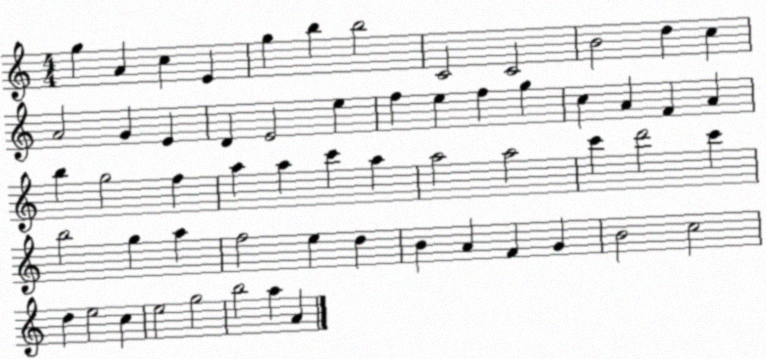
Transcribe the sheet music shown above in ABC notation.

X:1
T:
M:4/4
L:1/8
K:C
g2 A2 c2 E2 | g2 b2 b4 | C4 C4 | B4 d2 c2 |
A4 G2 E2 | D2 E4 e2 | f2 e2 f2 g2 | c2 A2 F2 A2 |
b2 g4 f2 | a2 a2 c'2 a2 | a4 a4 | c'2 d'4 c'2 |
b4 g2 a2 | f4 e2 d2 | B2 A2 F2 G2 | B4 c4 |
d2 e4 c2 | e4 g4 | b4 a2 A2 |]